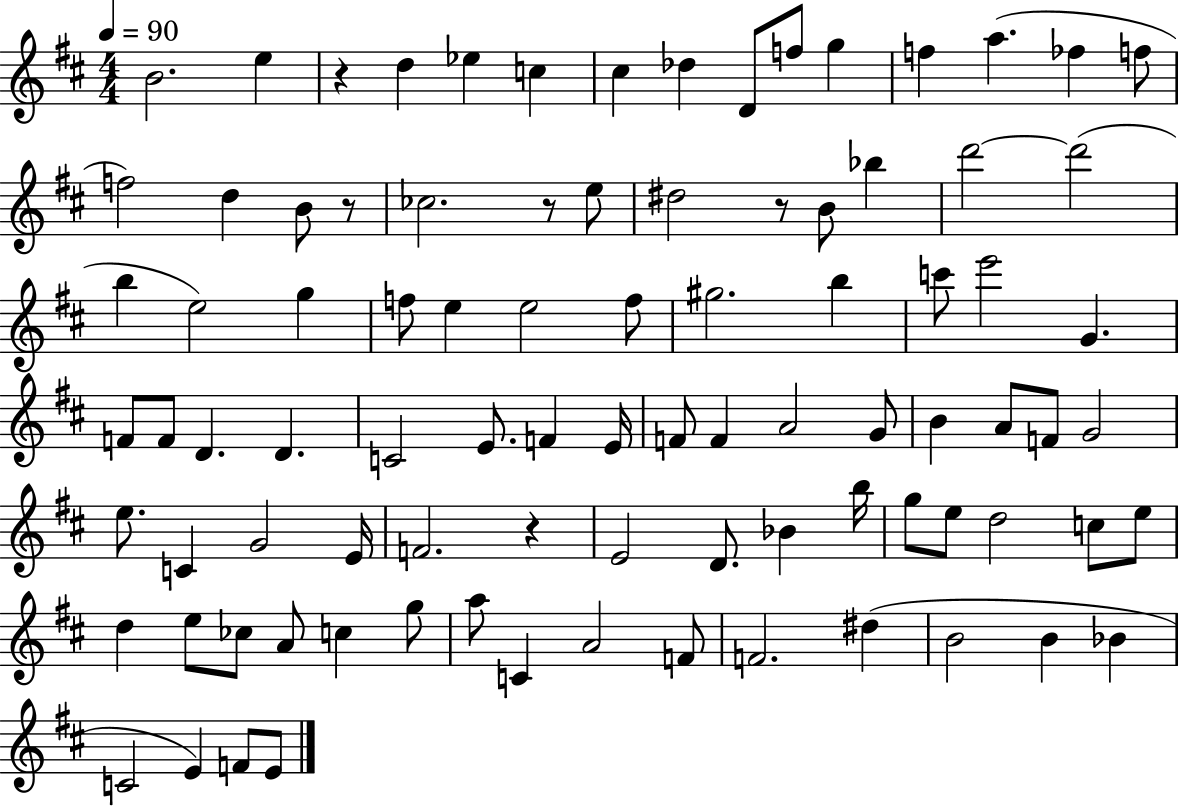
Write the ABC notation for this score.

X:1
T:
M:4/4
L:1/8
Q:1/4=90
K:D
B6 e2 | z2 d2 _e2 =c2 | c2 _d2 =D =f g2 | =f2 (a3 _f2 =f |
=f4) d2 B z | _c6 z e | ^d4 z B _b2 | d'4- (d'4 |
b2 e4) g2 | =f e2 e4 =f | ^g6 b2 | =c' e'4 G3 |
=F =F D3 D3 | =C4 E3/2 =F2 E/2 | =F =F2 A4 G | B2 A =F G4 |
e3/2 =C2 G4 E/2 | =F6 z2 | E4 D3/2 _B2 =b/2 | g e d4 =c e |
d2 e _c A =c2 g | a =C2 A4 =F | =F6 (^d2 | B4 B2 _B2 |
=C4 E2) =F E |]